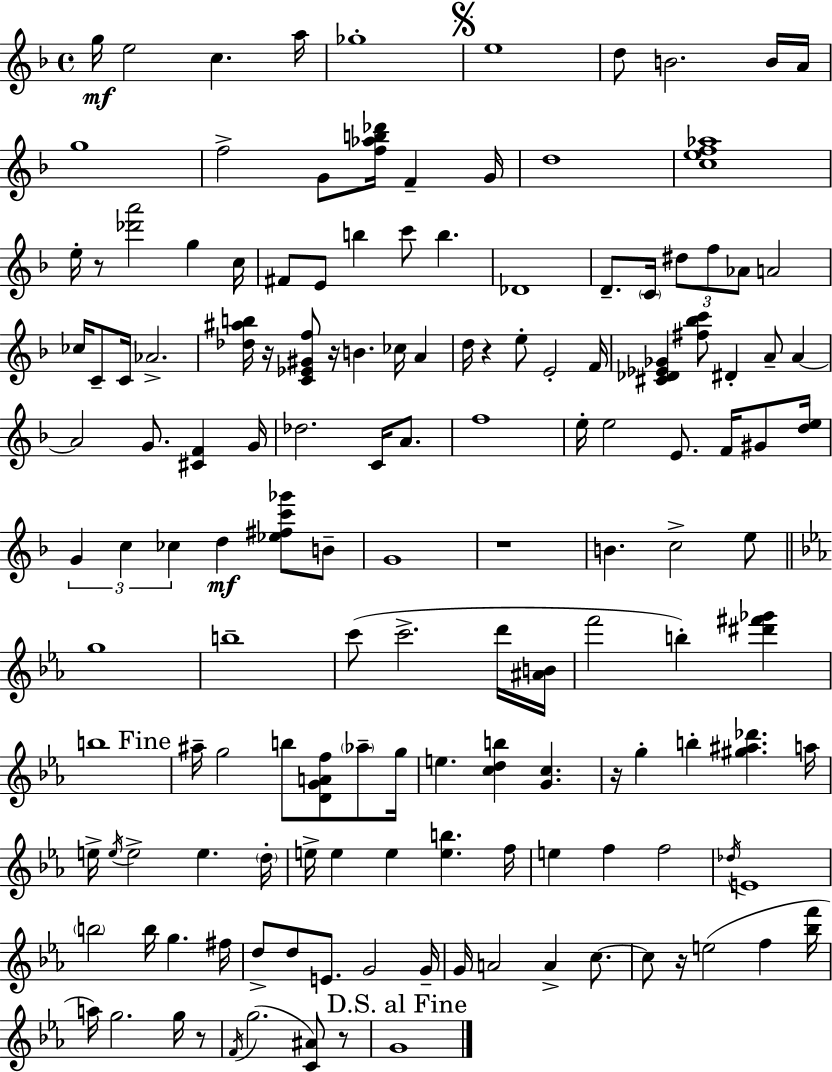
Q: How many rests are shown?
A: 9